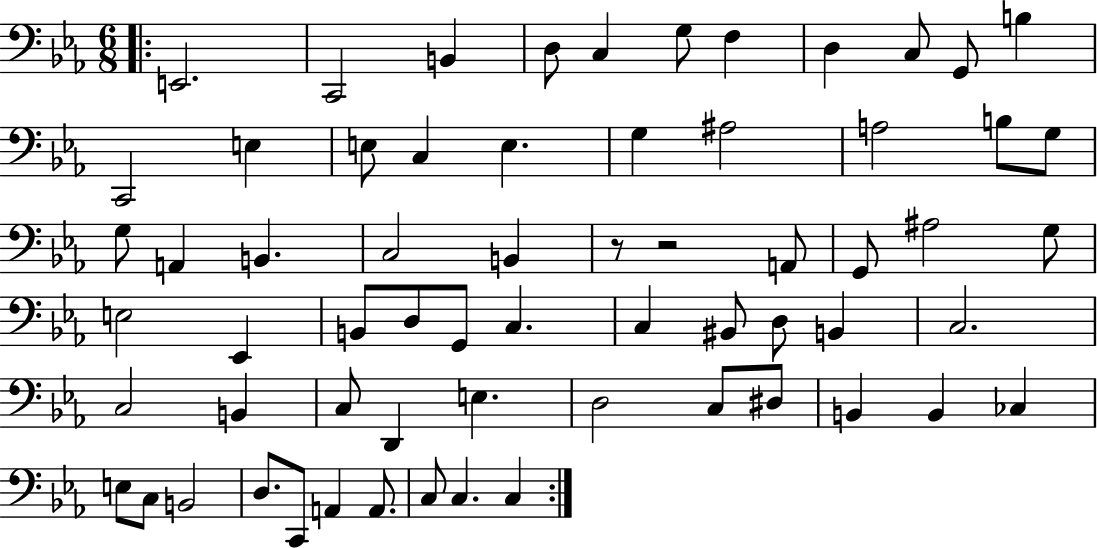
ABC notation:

X:1
T:
M:6/8
L:1/8
K:Eb clef=bass
|: =E,,6 | C,,4 =B,,2 | D, C,2 G, F,2 | D,2 C, G,, =B,2 |
C,,4 =E,2 | =E, C,2 =E,3 | G,2 ^A,4 | =A,4 =B, G, |
G, =A,,2 =B,,3 | C,4 =B,,2 | z z4 =A,, | G,, ^A,4 G, |
=E,4 _E,,2 | =B,, D, G,, C,3 | C,2 ^B,, D, =B,,2 | C,6 |
C,4 =B,,2 | C, D,,2 =E,3 | D,4 C, ^D, | =B,,2 =B,,2 _C,2 |
=E, C, =B,,4 | D,3/2 C,, =A,,2 =A,,3/2 | C, C,3 C,2 :|